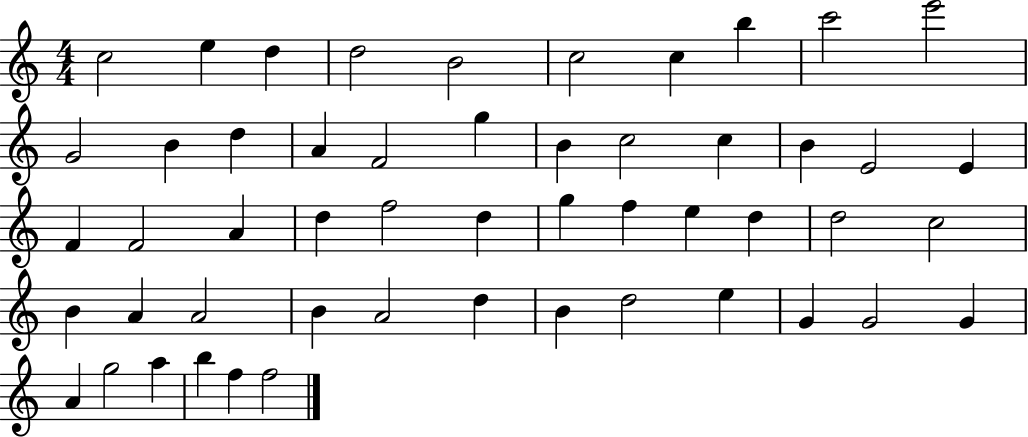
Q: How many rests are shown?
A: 0